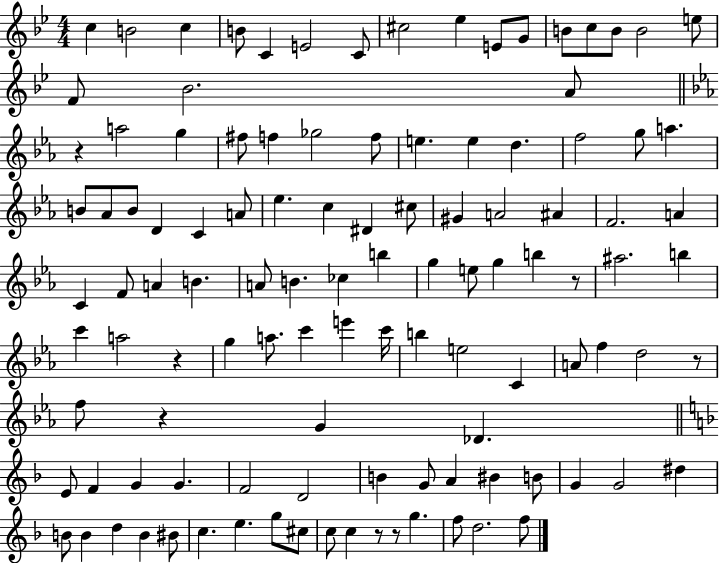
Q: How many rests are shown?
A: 7